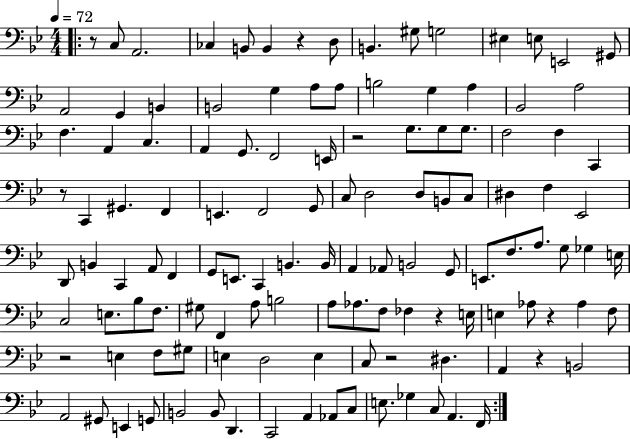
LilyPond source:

{
  \clef bass
  \numericTimeSignature
  \time 4/4
  \key bes \major
  \tempo 4 = 72
  \repeat volta 2 { \bar ".|:" r8 c8 a,2. | ces4 b,8 b,4 r4 d8 | b,4. gis8 g2 | eis4 e8 e,2 gis,8 | \break a,2 g,4 b,4 | b,2 g4 a8 a8 | b2 g4 a4 | bes,2 a2 | \break f4. a,4 c4. | a,4 g,8. f,2 e,16 | r2 g8. g8 g8. | f2 f4 c,4 | \break r8 c,4 gis,4. f,4 | e,4. f,2 g,8 | c8 d2 d8 b,8 c8 | dis4 f4 ees,2 | \break d,8 b,4 c,4 a,8 f,4 | g,8 e,8. c,4 b,4. b,16 | a,4 aes,8 b,2 g,8 | e,8. f8. a8. g8 ges4 e16 | \break c2 e8. bes8 f8. | gis8 f,4 a8 b2 | a8 aes8. f8 fes4 r4 e16 | e4 aes8 r4 aes4 f8 | \break r2 e4 f8 gis8 | e4 d2 e4 | c8 r2 dis4. | a,4 r4 b,2 | \break a,2 gis,8 e,4 g,8 | b,2 b,8 d,4. | c,2 a,4 aes,8 c8 | e8. ges4 c8 a,4. f,16 | \break }
}